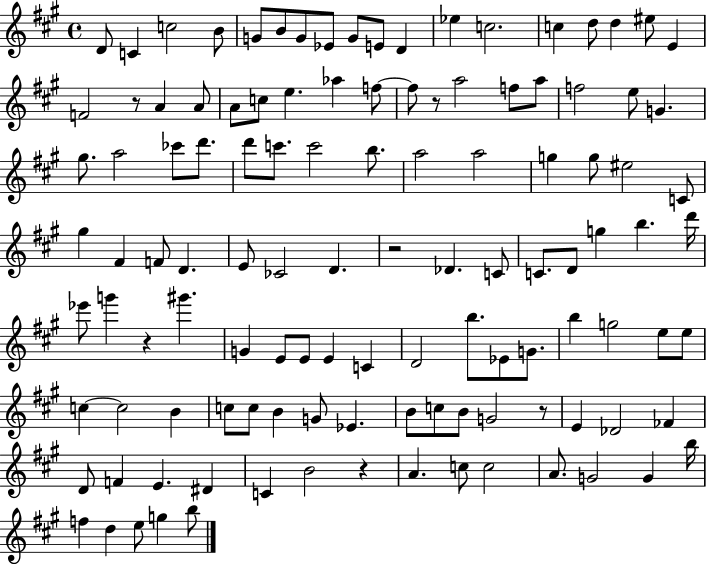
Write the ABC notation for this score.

X:1
T:
M:C
L:1/8
K:A
D =C2 =c4 B | =G B =G _E =G =E D2 | _e2 =c6 | =c2 d d2 ^e =E2 |
=F4 z A2 A | A =c e3 _a2 =f- | =f z a4 =f a | =f4 e =G3 |
g3/2 a4 _c' d'3/2 | d' =c'3/2 =c'4 b3/2 | a4 a4 | =g2 =g ^e4 =C |
g2 F2 =F D3 | E _C4 D3 | z4 _D3 =C | =C3/2 D =g2 b3 d'/2 |
_e' =g'2 z2 ^g'3 | =G2 E E E2 =C2 | D4 b3/2 _E =G3/2 | b2 =g4 e e |
=c2- =c4 B2 | =c =c B2 =G _E3 | B =c B =G4 z | E2 _D4 _F2 |
D =F2 E3 ^D2 | =C2 B4 z2 | A3 =c =c4 | A3/2 =G4 =G2 b/2 |
=f2 d2 e =g2 b |]